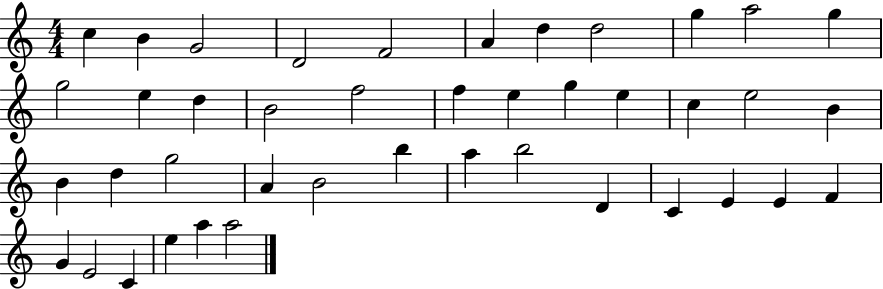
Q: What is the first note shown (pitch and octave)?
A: C5